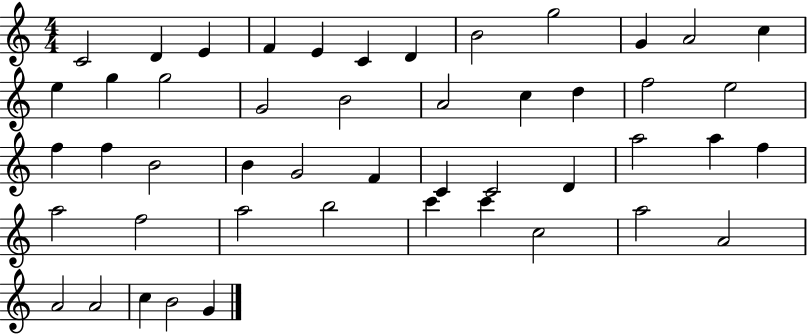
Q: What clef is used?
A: treble